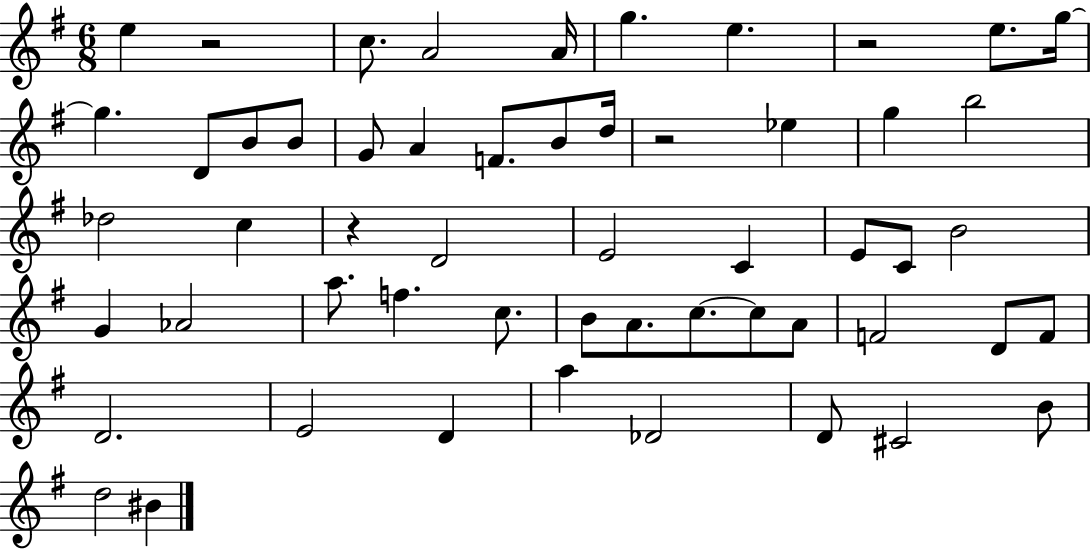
{
  \clef treble
  \numericTimeSignature
  \time 6/8
  \key g \major
  e''4 r2 | c''8. a'2 a'16 | g''4. e''4. | r2 e''8. g''16~ | \break g''4. d'8 b'8 b'8 | g'8 a'4 f'8. b'8 d''16 | r2 ees''4 | g''4 b''2 | \break des''2 c''4 | r4 d'2 | e'2 c'4 | e'8 c'8 b'2 | \break g'4 aes'2 | a''8. f''4. c''8. | b'8 a'8. c''8.~ c''8 a'8 | f'2 d'8 f'8 | \break d'2. | e'2 d'4 | a''4 des'2 | d'8 cis'2 b'8 | \break d''2 bis'4 | \bar "|."
}